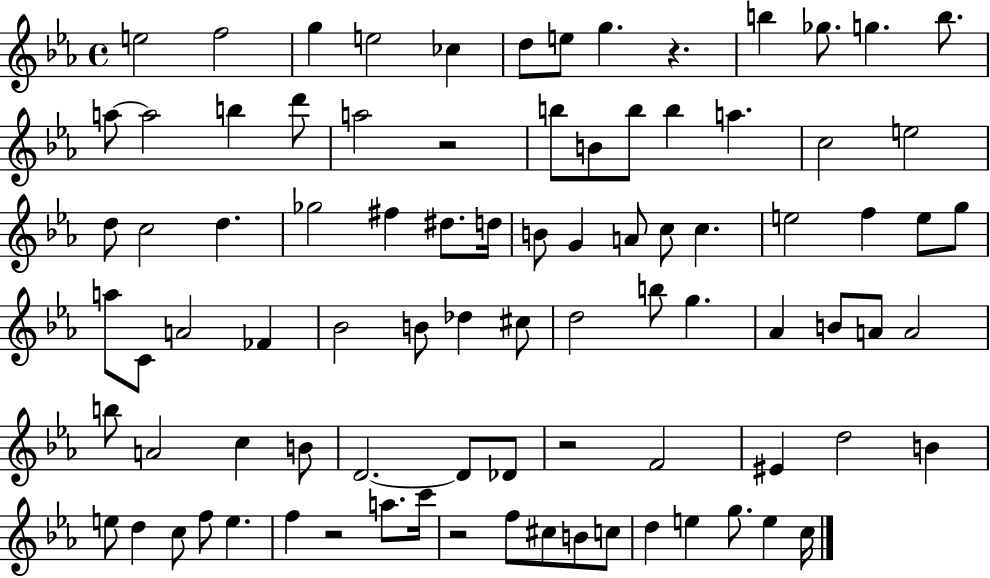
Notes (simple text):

E5/h F5/h G5/q E5/h Cb5/q D5/e E5/e G5/q. R/q. B5/q Gb5/e. G5/q. B5/e. A5/e A5/h B5/q D6/e A5/h R/h B5/e B4/e B5/e B5/q A5/q. C5/h E5/h D5/e C5/h D5/q. Gb5/h F#5/q D#5/e. D5/s B4/e G4/q A4/e C5/e C5/q. E5/h F5/q E5/e G5/e A5/e C4/e A4/h Fb4/q Bb4/h B4/e Db5/q C#5/e D5/h B5/e G5/q. Ab4/q B4/e A4/e A4/h B5/e A4/h C5/q B4/e D4/h. D4/e Db4/e R/h F4/h E#4/q D5/h B4/q E5/e D5/q C5/e F5/e E5/q. F5/q R/h A5/e. C6/s R/h F5/e C#5/e B4/e C5/e D5/q E5/q G5/e. E5/q C5/s